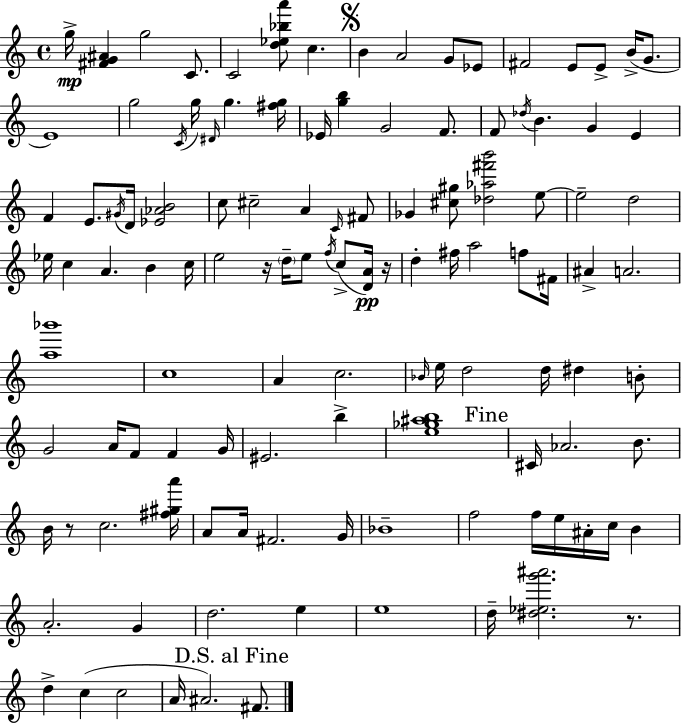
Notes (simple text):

G5/s [F#4,G4,A#4]/q G5/h C4/e. C4/h [D5,Eb5,Bb5,A6]/e C5/q. B4/q A4/h G4/e Eb4/e F#4/h E4/e E4/e B4/s G4/e. E4/w G5/h {C4/s} G5/s {D#4/s} G5/q. [F#5,G5]/s Eb4/s [G5,B5]/q G4/h F4/e. F4/e {Db5/s} B4/q. G4/q E4/q F4/q E4/e. {G#4/s} D4/s [Eb4,Ab4,B4]/h C5/e C#5/h A4/q {C4/s} F#4/e Gb4/q [C#5,G#5]/e [Db5,Ab5,F#6,B6]/h E5/e E5/h D5/h Eb5/s C5/q A4/q. B4/q C5/s E5/h R/s D5/s E5/e {F5/s} C5/e [D4,A4]/s R/s D5/q F#5/s A5/h F5/e F#4/s A#4/q A4/h. [A5,Bb6]/w C5/w A4/q C5/h. {Bb4/s} E5/s D5/h D5/s D#5/q B4/e G4/h A4/s F4/e F4/q G4/s E#4/h. B5/q [E5,Gb5,A#5,B5]/w C#4/s Ab4/h. B4/e. B4/s R/e C5/h. [F#5,G#5,A6]/s A4/e A4/s F#4/h. G4/s Bb4/w F5/h F5/s E5/s A#4/s C5/s B4/q A4/h. G4/q D5/h. E5/q E5/w D5/s [D#5,Eb5,G6,A#6]/h. R/e. D5/q C5/q C5/h A4/s A#4/h. F#4/e.